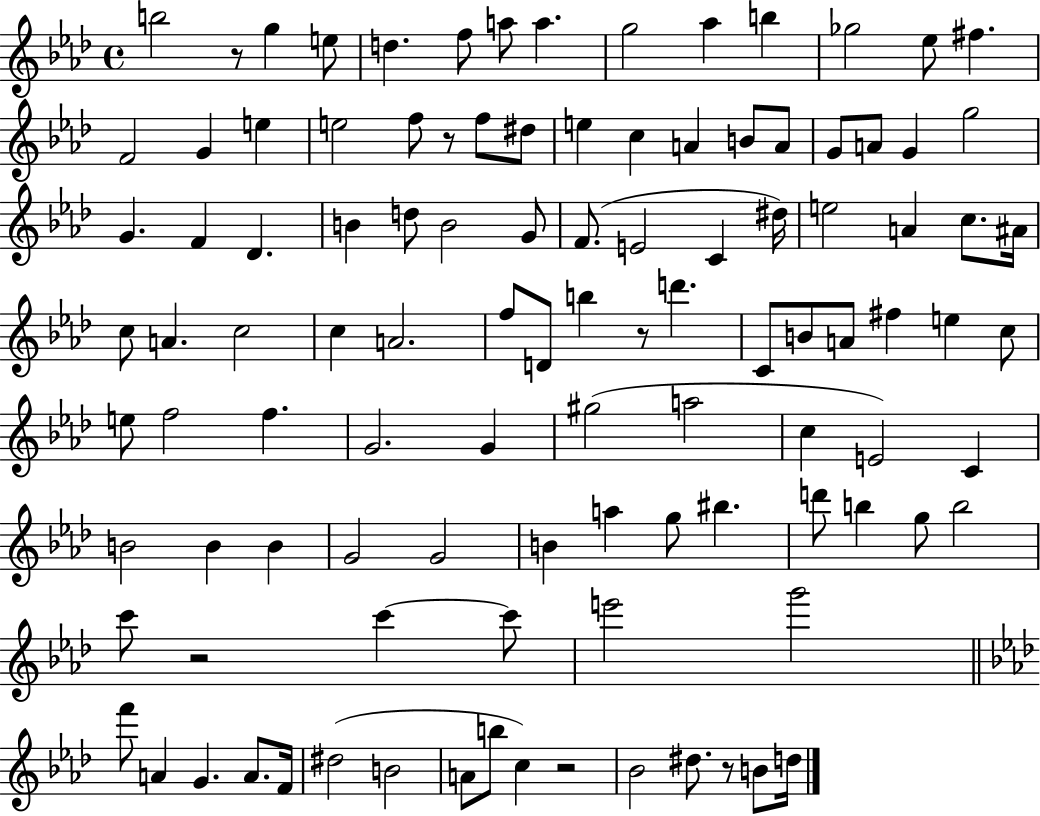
{
  \clef treble
  \time 4/4
  \defaultTimeSignature
  \key aes \major
  b''2 r8 g''4 e''8 | d''4. f''8 a''8 a''4. | g''2 aes''4 b''4 | ges''2 ees''8 fis''4. | \break f'2 g'4 e''4 | e''2 f''8 r8 f''8 dis''8 | e''4 c''4 a'4 b'8 a'8 | g'8 a'8 g'4 g''2 | \break g'4. f'4 des'4. | b'4 d''8 b'2 g'8 | f'8.( e'2 c'4 dis''16) | e''2 a'4 c''8. ais'16 | \break c''8 a'4. c''2 | c''4 a'2. | f''8 d'8 b''4 r8 d'''4. | c'8 b'8 a'8 fis''4 e''4 c''8 | \break e''8 f''2 f''4. | g'2. g'4 | gis''2( a''2 | c''4 e'2) c'4 | \break b'2 b'4 b'4 | g'2 g'2 | b'4 a''4 g''8 bis''4. | d'''8 b''4 g''8 b''2 | \break c'''8 r2 c'''4~ c'''8 | e'''2 g'''2 | \bar "||" \break \key f \minor f'''8 a'4 g'4. a'8. f'16 | dis''2( b'2 | a'8 b''8 c''4) r2 | bes'2 dis''8. r8 b'8 d''16 | \break \bar "|."
}